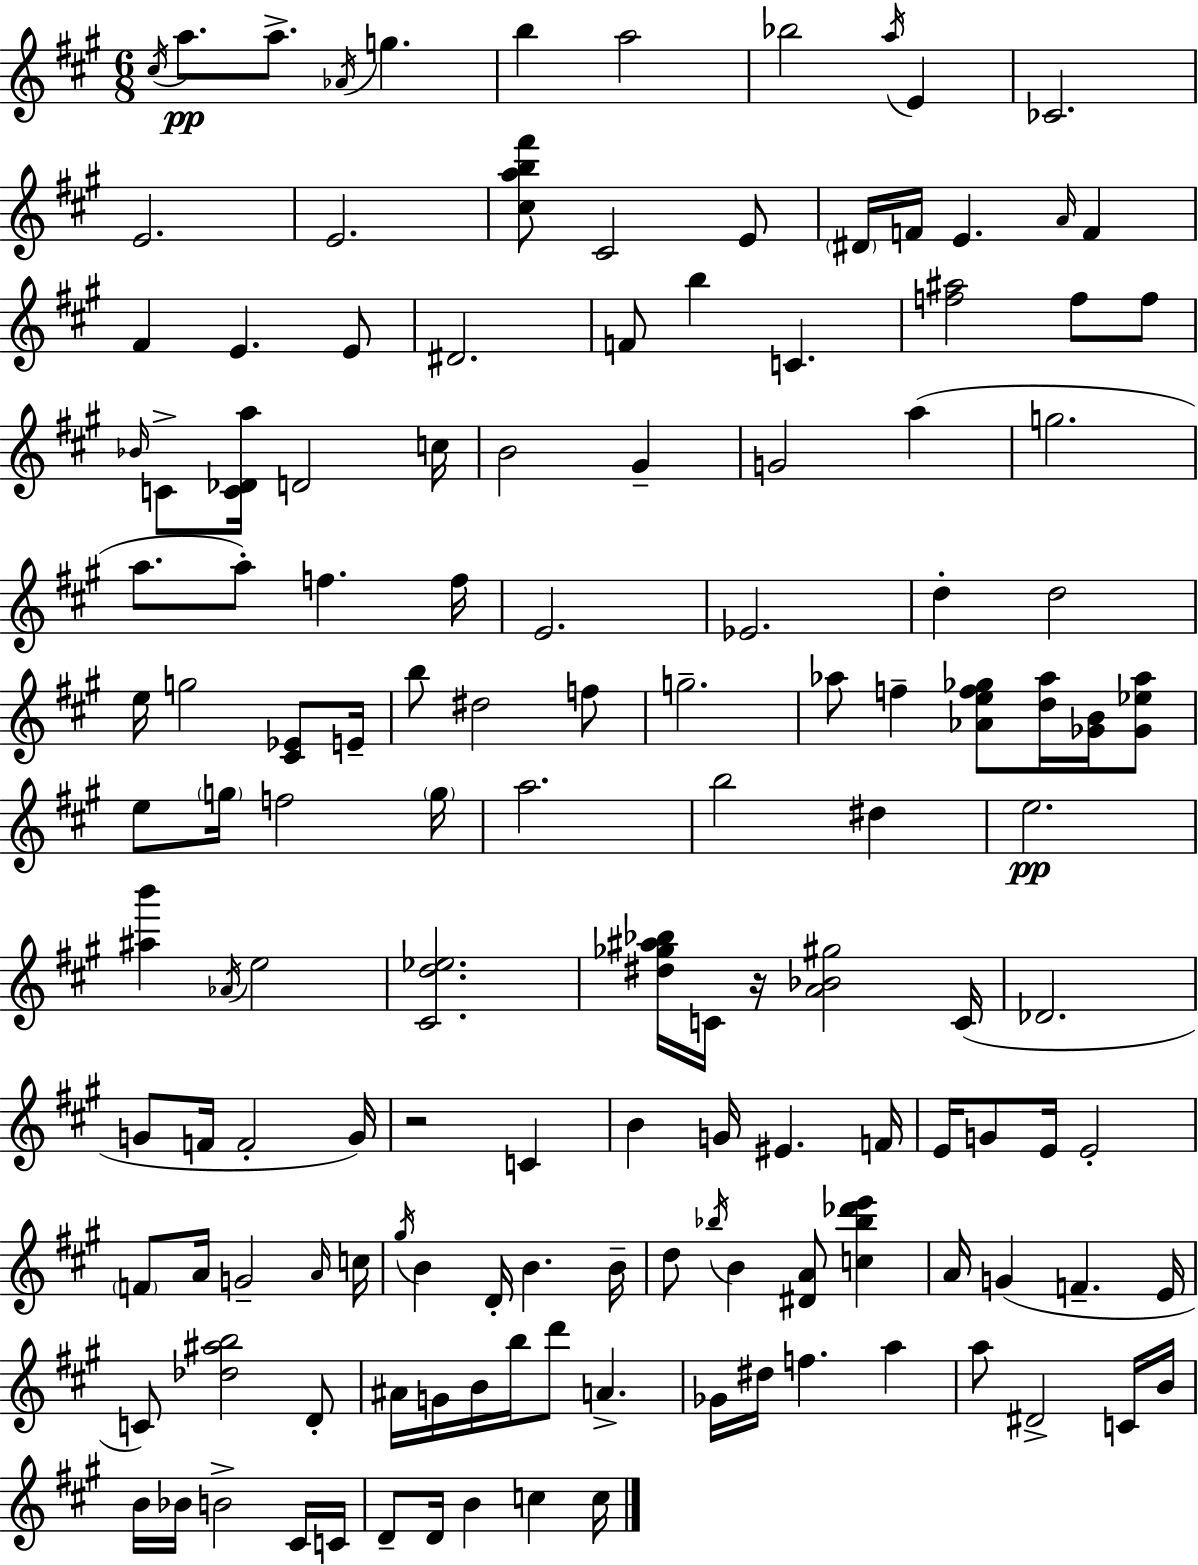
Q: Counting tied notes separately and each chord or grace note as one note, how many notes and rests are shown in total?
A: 141